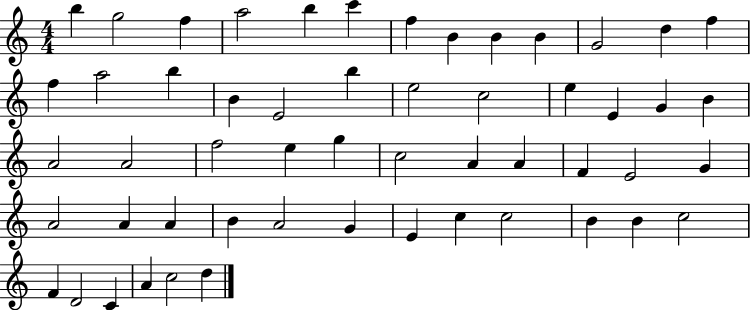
B5/q G5/h F5/q A5/h B5/q C6/q F5/q B4/q B4/q B4/q G4/h D5/q F5/q F5/q A5/h B5/q B4/q E4/h B5/q E5/h C5/h E5/q E4/q G4/q B4/q A4/h A4/h F5/h E5/q G5/q C5/h A4/q A4/q F4/q E4/h G4/q A4/h A4/q A4/q B4/q A4/h G4/q E4/q C5/q C5/h B4/q B4/q C5/h F4/q D4/h C4/q A4/q C5/h D5/q